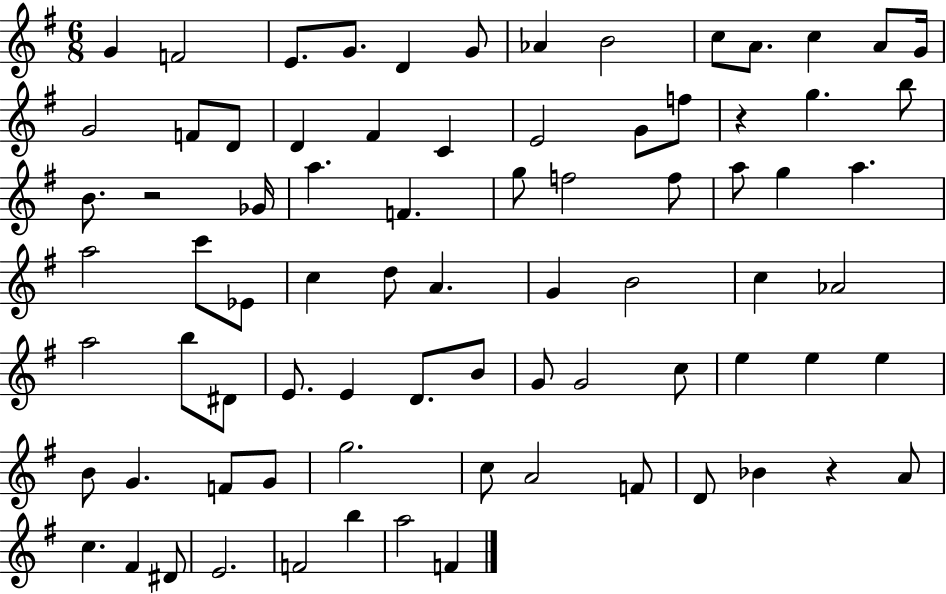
{
  \clef treble
  \numericTimeSignature
  \time 6/8
  \key g \major
  g'4 f'2 | e'8. g'8. d'4 g'8 | aes'4 b'2 | c''8 a'8. c''4 a'8 g'16 | \break g'2 f'8 d'8 | d'4 fis'4 c'4 | e'2 g'8 f''8 | r4 g''4. b''8 | \break b'8. r2 ges'16 | a''4. f'4. | g''8 f''2 f''8 | a''8 g''4 a''4. | \break a''2 c'''8 ees'8 | c''4 d''8 a'4. | g'4 b'2 | c''4 aes'2 | \break a''2 b''8 dis'8 | e'8. e'4 d'8. b'8 | g'8 g'2 c''8 | e''4 e''4 e''4 | \break b'8 g'4. f'8 g'8 | g''2. | c''8 a'2 f'8 | d'8 bes'4 r4 a'8 | \break c''4. fis'4 dis'8 | e'2. | f'2 b''4 | a''2 f'4 | \break \bar "|."
}